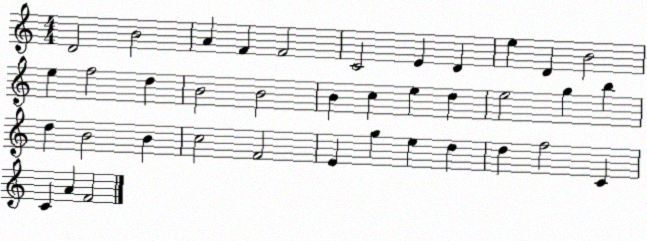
X:1
T:
M:4/4
L:1/8
K:C
D4 B4 | A2 F2 F4 | C4 E2 D2 | e2 D2 B4 |
e2 f4 d2 | B4 B4 | B2 c2 e2 d2 | e4 g2 b2 |
d2 B4 B2 | c4 F4 | E2 g2 e2 d2 | d2 f4 C2 |
C2 A2 F4 |]